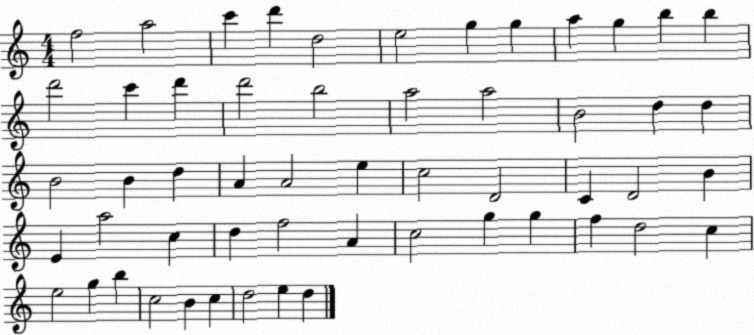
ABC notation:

X:1
T:
M:4/4
L:1/8
K:C
f4 a4 | c'2 d'2 d4 | e4 g2 g2 | a2 g2 b2 b2 |
d'4 c'2 d'2 | d'4 b4 | a4 a4 | B4 d2 d2 |
B4 B2 d2 | A2 A4 e2 | c4 D4 | C2 D4 B2 |
E2 a4 c2 | d2 f4 A2 | c4 g2 g2 | f2 d4 c2 |
e4 g2 b2 | c4 B2 c2 | d4 e2 d2 |]